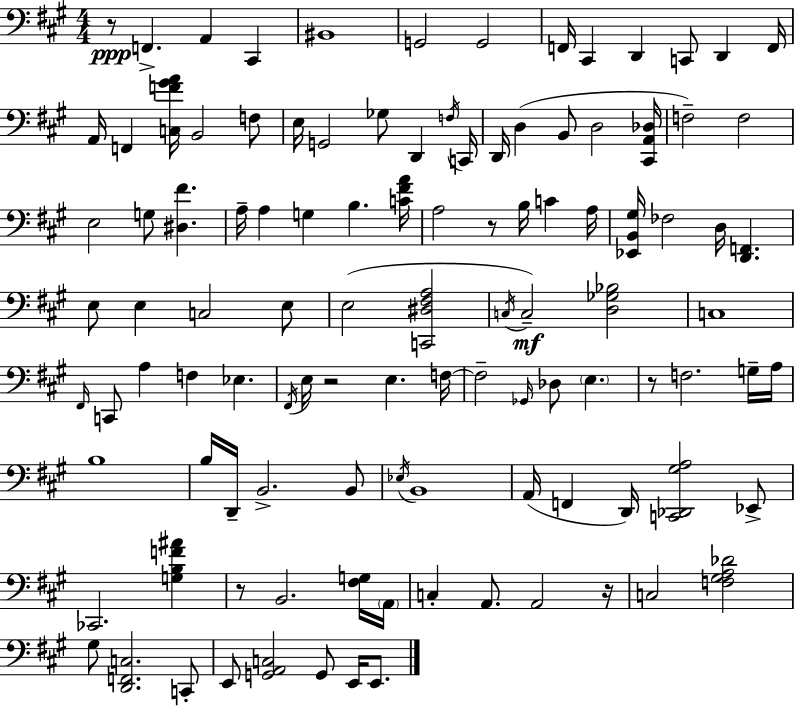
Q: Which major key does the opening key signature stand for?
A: A major